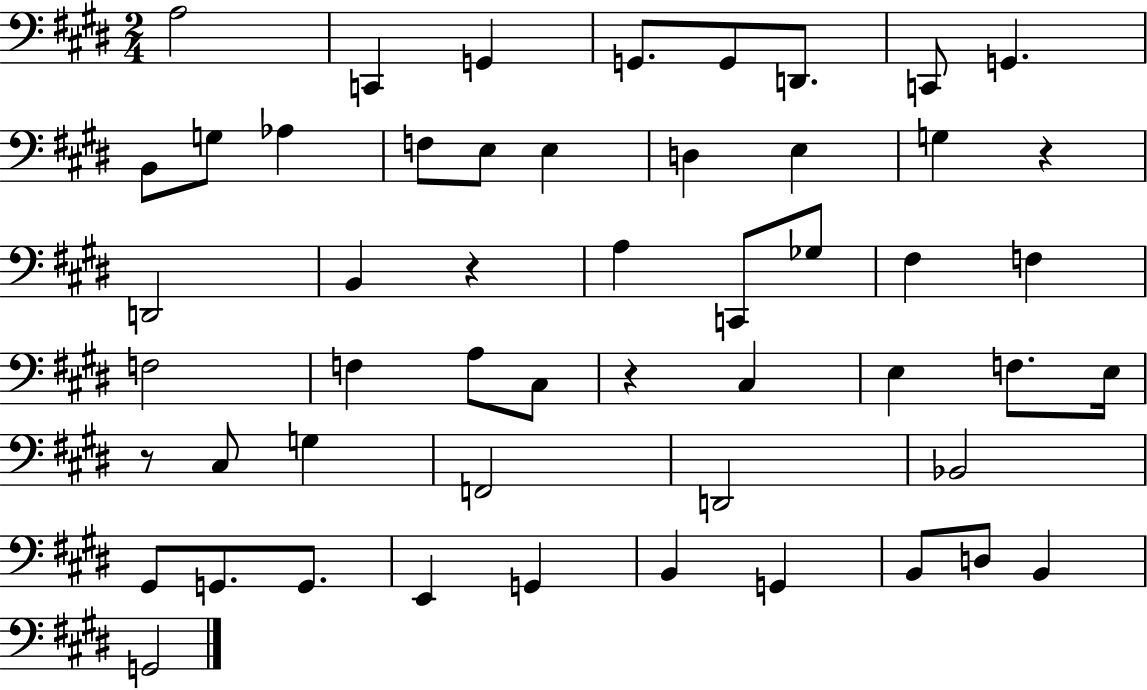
{
  \clef bass
  \numericTimeSignature
  \time 2/4
  \key e \major
  a2 | c,4 g,4 | g,8. g,8 d,8. | c,8 g,4. | \break b,8 g8 aes4 | f8 e8 e4 | d4 e4 | g4 r4 | \break d,2 | b,4 r4 | a4 c,8 ges8 | fis4 f4 | \break f2 | f4 a8 cis8 | r4 cis4 | e4 f8. e16 | \break r8 cis8 g4 | f,2 | d,2 | bes,2 | \break gis,8 g,8. g,8. | e,4 g,4 | b,4 g,4 | b,8 d8 b,4 | \break g,2 | \bar "|."
}